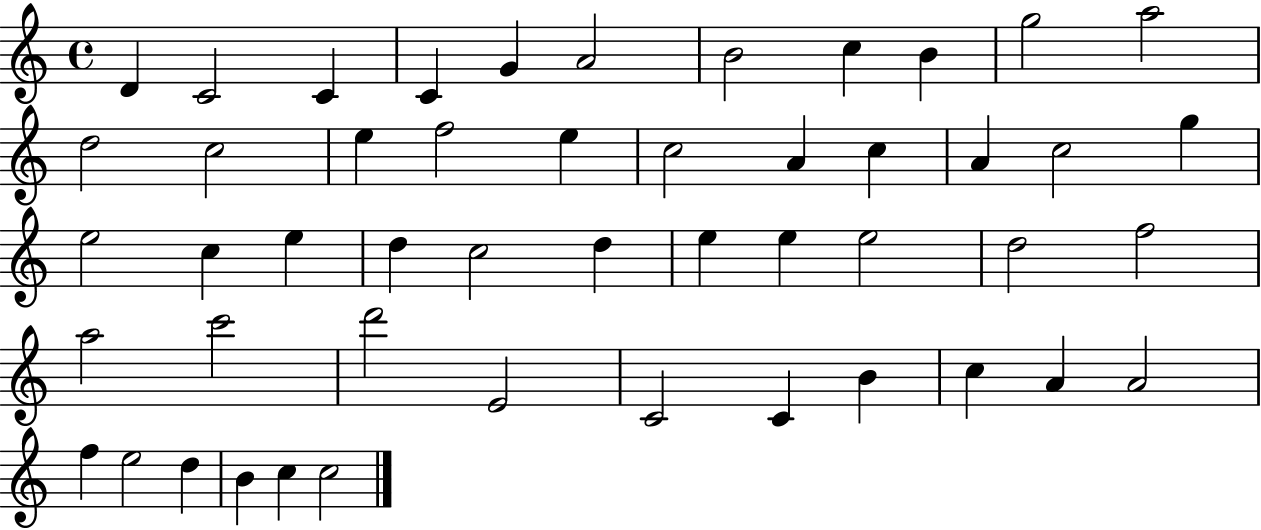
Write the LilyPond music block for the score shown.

{
  \clef treble
  \time 4/4
  \defaultTimeSignature
  \key c \major
  d'4 c'2 c'4 | c'4 g'4 a'2 | b'2 c''4 b'4 | g''2 a''2 | \break d''2 c''2 | e''4 f''2 e''4 | c''2 a'4 c''4 | a'4 c''2 g''4 | \break e''2 c''4 e''4 | d''4 c''2 d''4 | e''4 e''4 e''2 | d''2 f''2 | \break a''2 c'''2 | d'''2 e'2 | c'2 c'4 b'4 | c''4 a'4 a'2 | \break f''4 e''2 d''4 | b'4 c''4 c''2 | \bar "|."
}